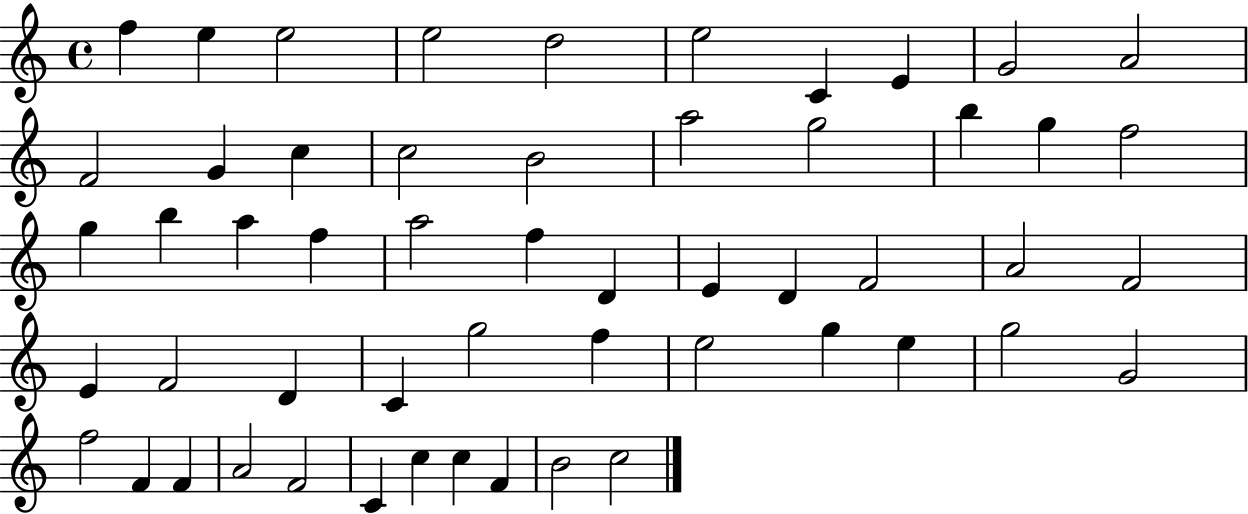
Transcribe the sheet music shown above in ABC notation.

X:1
T:
M:C
L:1/8
K:C
f2 e2 e4 | e4 d4 | e4 C2 E2 | G4 A4 |
F4 G2 c2 | c4 B4 | a4 g4 | b2 g2 f4 |
g2 b2 a2 f2 | a4 f2 D2 | E2 D2 F4 | A4 F4 |
E2 F4 D2 | C2 g4 f2 | e4 g2 e2 | g4 G4 |
f4 F2 F2 | A4 F4 | C2 c2 c2 F2 | B4 c4 |]